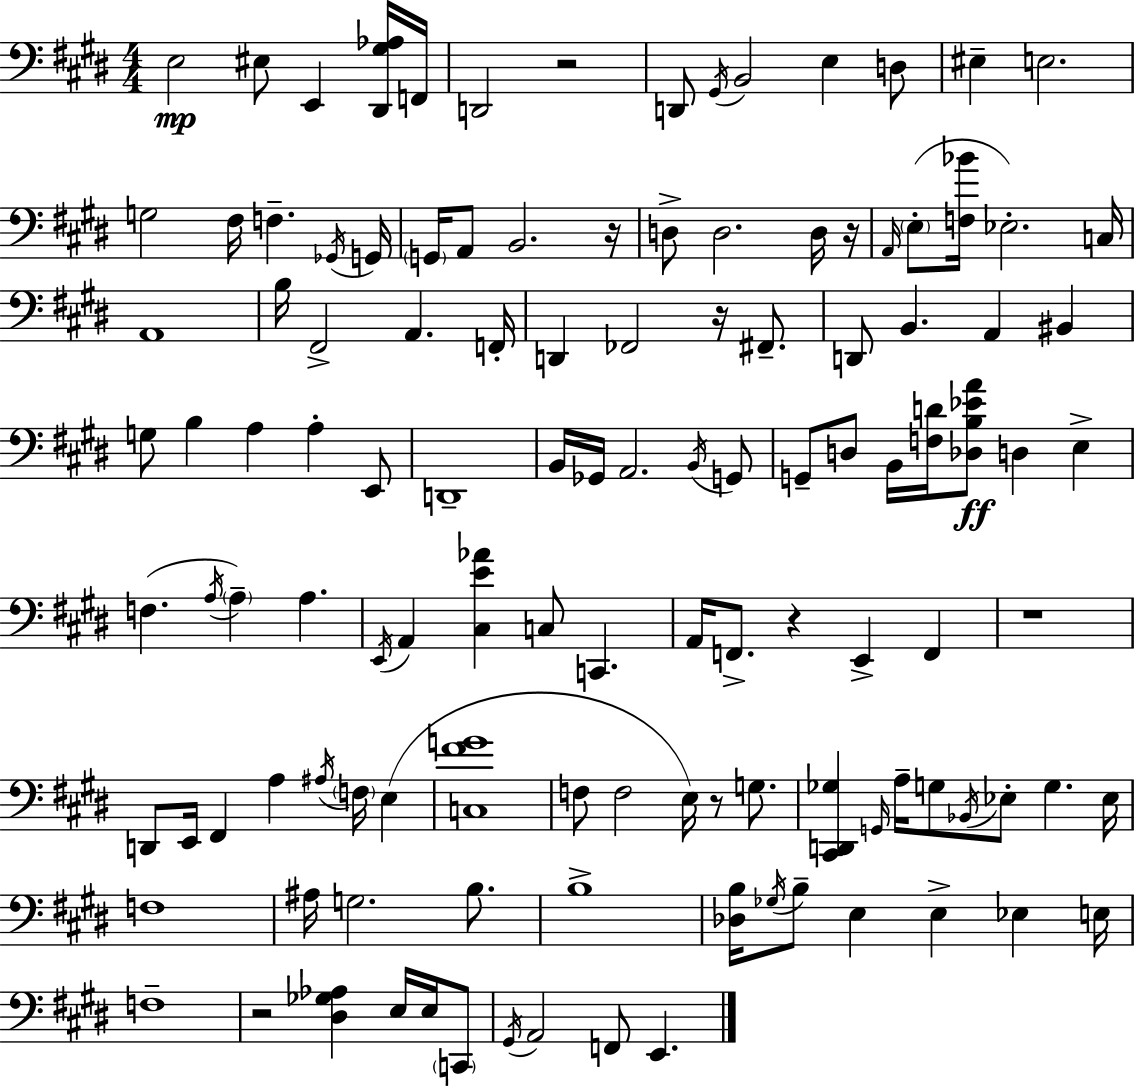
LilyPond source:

{
  \clef bass
  \numericTimeSignature
  \time 4/4
  \key e \major
  e2\mp eis8 e,4 <dis, gis aes>16 f,16 | d,2 r2 | d,8 \acciaccatura { gis,16 } b,2 e4 d8 | eis4-- e2. | \break g2 fis16 f4.-- \acciaccatura { ges,16 } g,16 | \parenthesize g,16 a,8 b,2. r16 | d8-> d2. d16 r16 | \grace { a,16 }( \parenthesize e8-. <f bes'>16 ees2.-.) c16 | \break a,1 | b16 fis,2-> a,4. f,16-. | d,4 fes,2 r16 fis,8.-- | d,8 b,4. a,4 bis,4 | \break g8 b4 a4 a4-. e,8 | d,1-- | b,16 ges,16 a,2. \acciaccatura { b,16 } g,8 | g,8-- d8 b,16 <f d'>16 <des b ees' a'>8\ff d4 e4-> | \break f4.( \acciaccatura { a16 } \parenthesize a4--) a4. | \acciaccatura { e,16 } a,4 <cis e' aes'>4 c8 c,4. | a,16 f,8.-> r4 e,4-> f,4 | r1 | \break d,8 e,16 fis,4 a4 \acciaccatura { ais16 } \parenthesize f16 e4( | <c fis' g'>1 | f8 f2 e16) r8 g8. | <cis, d, ges>4 \grace { g,16 } a16-- g8 \acciaccatura { bes,16 } ees8-. g4. ees16 | \break f1 | ais16 g2. b8. | b1-> | <des b>16 \acciaccatura { ges16 } b8-- e4 e4-> ees4 e16 | \break f1-- | r2 <dis ges aes>4 e16 e16 \parenthesize c,8 | \acciaccatura { gis,16 } a,2 f,8 e,4. | \bar "|."
}